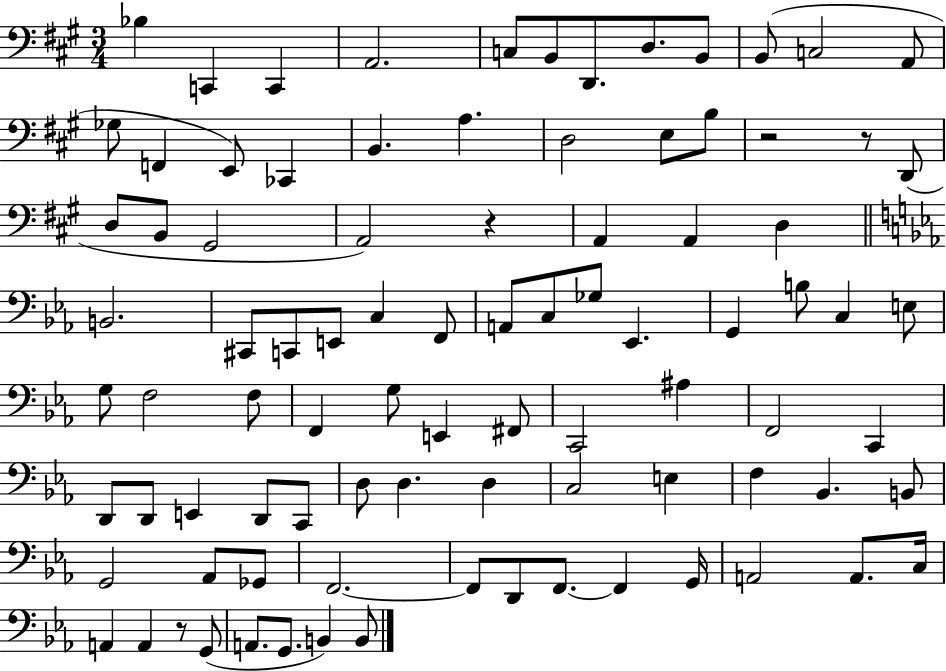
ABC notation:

X:1
T:
M:3/4
L:1/8
K:A clef=bass
_B,2 =C,,2 =C,,2 | A,,6 | =C, B,, D,,3/2 D,3/2 B,, | (B,, =C,4 A,, |
_G, =F,,2 E,,) _C,,2 | B,,3 A,3 | D,4 E, B, | z4 z (D,, |
D, B,, G,,4 | A,,4) z2 | A,,2 A,,2 D,2 ||
K:Eb clef=bass
=B,,6 | ^C,, =C,, =E,, =C,2 F,, | =A,, C, _G, E,,3 | G,,2 =B, C,2 =E, |
G, F,4 F, | F,,2 G, =E,,2 ^F,, | C,,4 ^A,2 | F,,4 C,,2 |
D,, D,, =E,,2 D,, C,, | D, D,3 D,2 | C,4 =E,2 | F,2 B,,3 =B,, |
G,,4 A,, _G,, | F,,6- | F,, D,, F,,3/2- F,,2 G,,/2 | =A,,4 =A,,3/2 C,/2 |
=A,,2 =A,,2 z (G,, | =A,,3/2 G,,3/2 =B,,2) =B,, |]